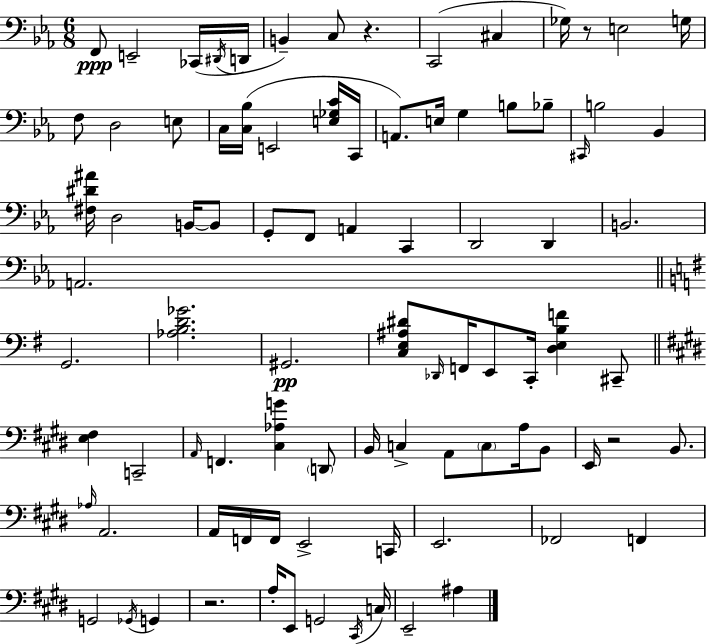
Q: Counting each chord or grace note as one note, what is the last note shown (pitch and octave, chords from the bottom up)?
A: A#3